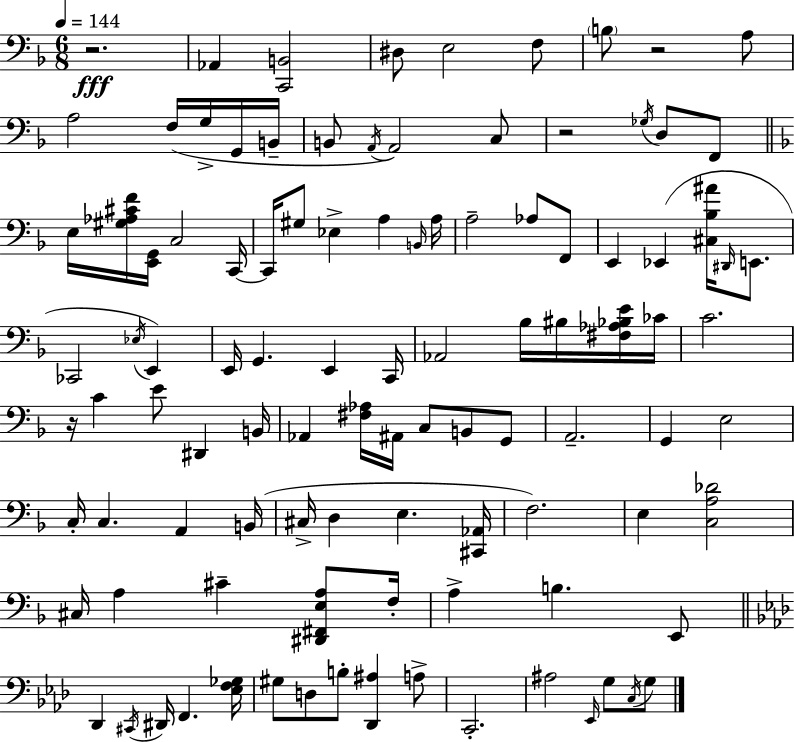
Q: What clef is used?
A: bass